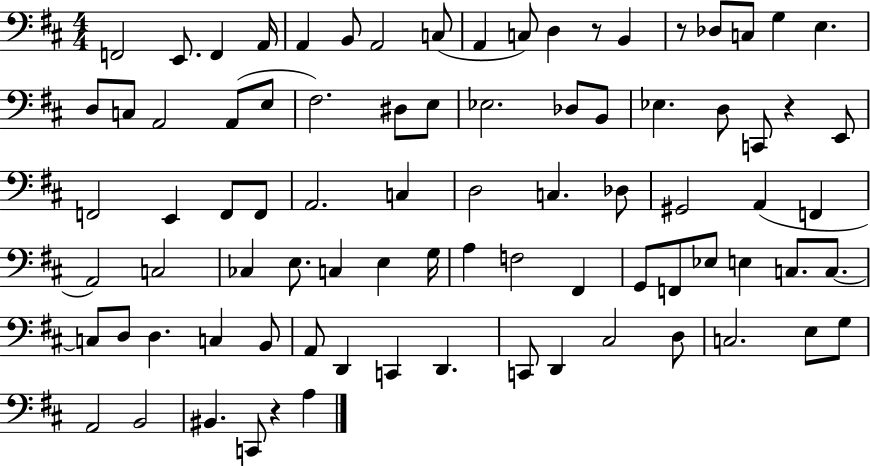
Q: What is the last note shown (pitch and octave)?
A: A3